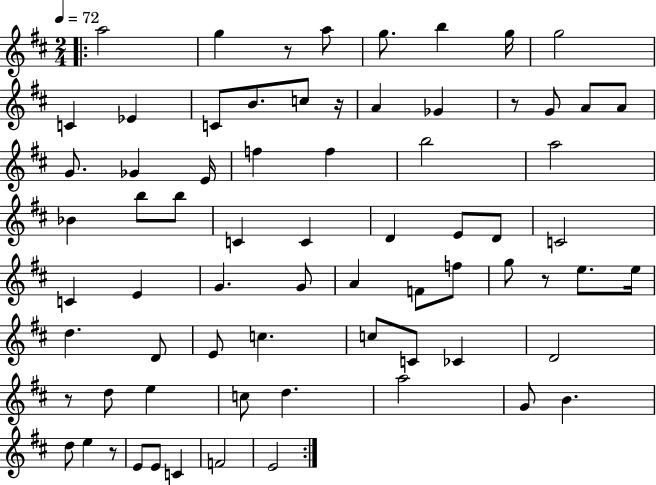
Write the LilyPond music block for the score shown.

{
  \clef treble
  \numericTimeSignature
  \time 2/4
  \key d \major
  \tempo 4 = 72
  \repeat volta 2 { \bar ".|:" a''2 | g''4 r8 a''8 | g''8. b''4 g''16 | g''2 | \break c'4 ees'4 | c'8 b'8. c''8 r16 | a'4 ges'4 | r8 g'8 a'8 a'8 | \break g'8. ges'4 e'16 | f''4 f''4 | b''2 | a''2 | \break bes'4 b''8 b''8 | c'4 c'4 | d'4 e'8 d'8 | c'2 | \break c'4 e'4 | g'4. g'8 | a'4 f'8 f''8 | g''8 r8 e''8. e''16 | \break d''4. d'8 | e'8 c''4. | c''8 c'8 ces'4 | d'2 | \break r8 d''8 e''4 | c''8 d''4. | a''2 | g'8 b'4. | \break d''8 e''4 r8 | e'8 e'8 c'4 | f'2 | e'2 | \break }
}